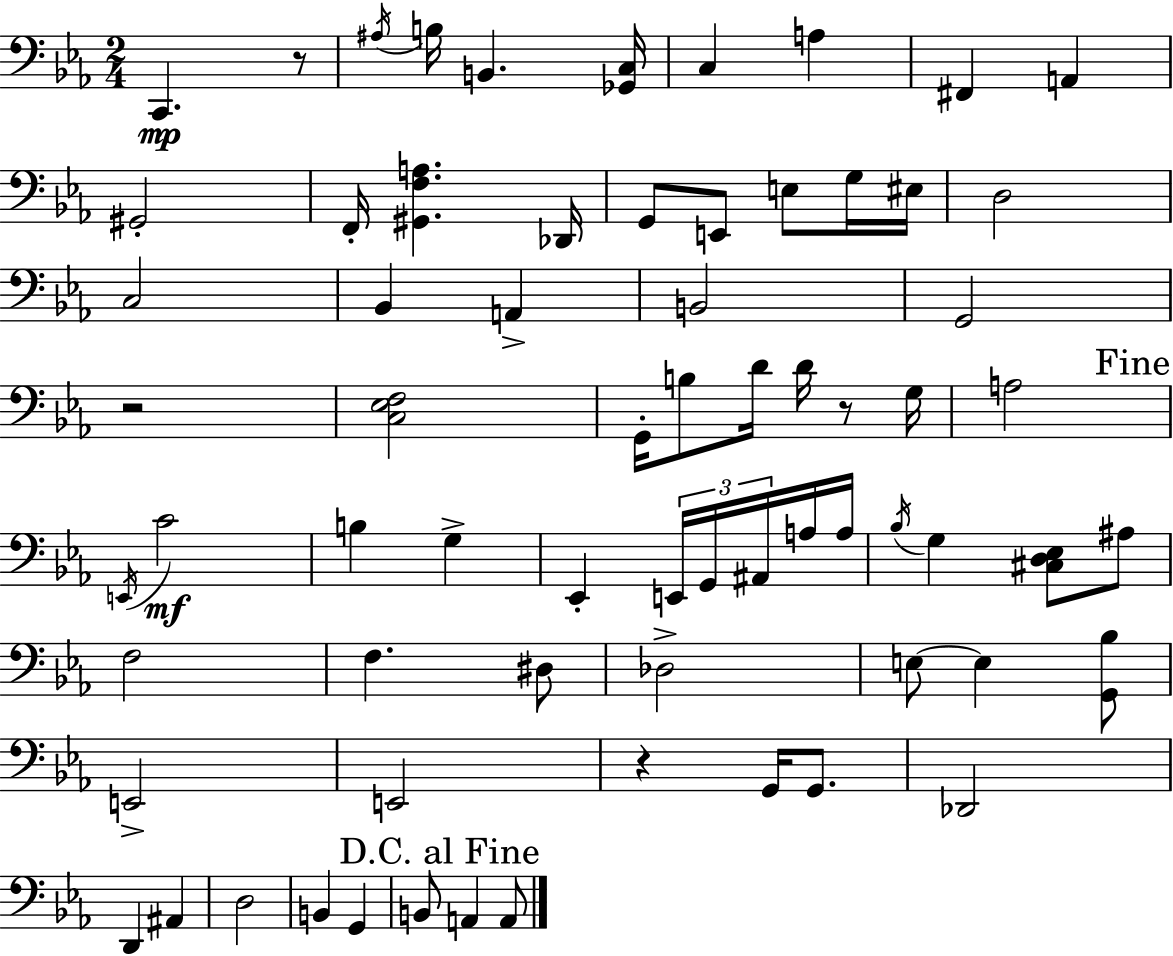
{
  \clef bass
  \numericTimeSignature
  \time 2/4
  \key ees \major
  c,4.\mp r8 | \acciaccatura { ais16 } b16 b,4. <ges, c>16 | c4 a4 | fis,4 a,4 | \break gis,2-. | f,16-. <gis, f a>4. des,16 | g,8 e,8 e8 g16 eis16 | d2 | \break c2 | bes,4 a,4-> | b,2 | g,2 | \break r2 | <c ees f>2 | g,16-. b8 d'16 d'16 r8 g16 | a2 | \break \once \override Score.RehearsalMark.break-visibility = #begin-of-line-invisible \once \override Score.RehearsalMark.self-alignment-X = #RIGHT \mark "Fine" \acciaccatura { e,16 }\mf c'2 | b4 g4-> | ees,4-. \tuplet 3/2 { e,16 g,16 ais,16 } a16 a16 | \acciaccatura { bes16 } g4 <cis d ees>8 ais8 | \break f2 | f4. dis8 | des2-> | e8~ e4 <g, bes>8 | \break e,2-> | e,2 | r4 g,16 g,8. | des,2 | \break d,4 ais,4 | d2 | b,4 g,4 | b,8 a,4 a,8 | \break \once \override Score.RehearsalMark.break-visibility = #begin-of-line-invisible \once \override Score.RehearsalMark.self-alignment-X = #RIGHT \mark "D.C. al Fine" \bar "|."
}